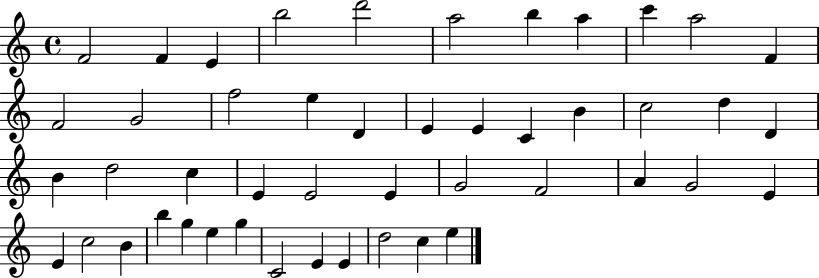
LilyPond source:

{
  \clef treble
  \time 4/4
  \defaultTimeSignature
  \key c \major
  f'2 f'4 e'4 | b''2 d'''2 | a''2 b''4 a''4 | c'''4 a''2 f'4 | \break f'2 g'2 | f''2 e''4 d'4 | e'4 e'4 c'4 b'4 | c''2 d''4 d'4 | \break b'4 d''2 c''4 | e'4 e'2 e'4 | g'2 f'2 | a'4 g'2 e'4 | \break e'4 c''2 b'4 | b''4 g''4 e''4 g''4 | c'2 e'4 e'4 | d''2 c''4 e''4 | \break \bar "|."
}